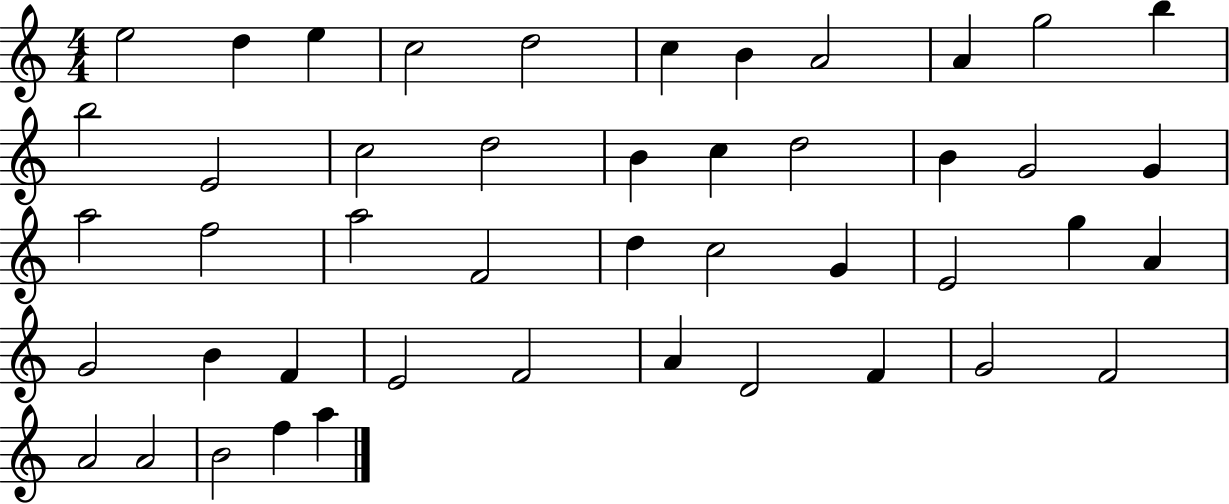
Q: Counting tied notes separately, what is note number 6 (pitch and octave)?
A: C5